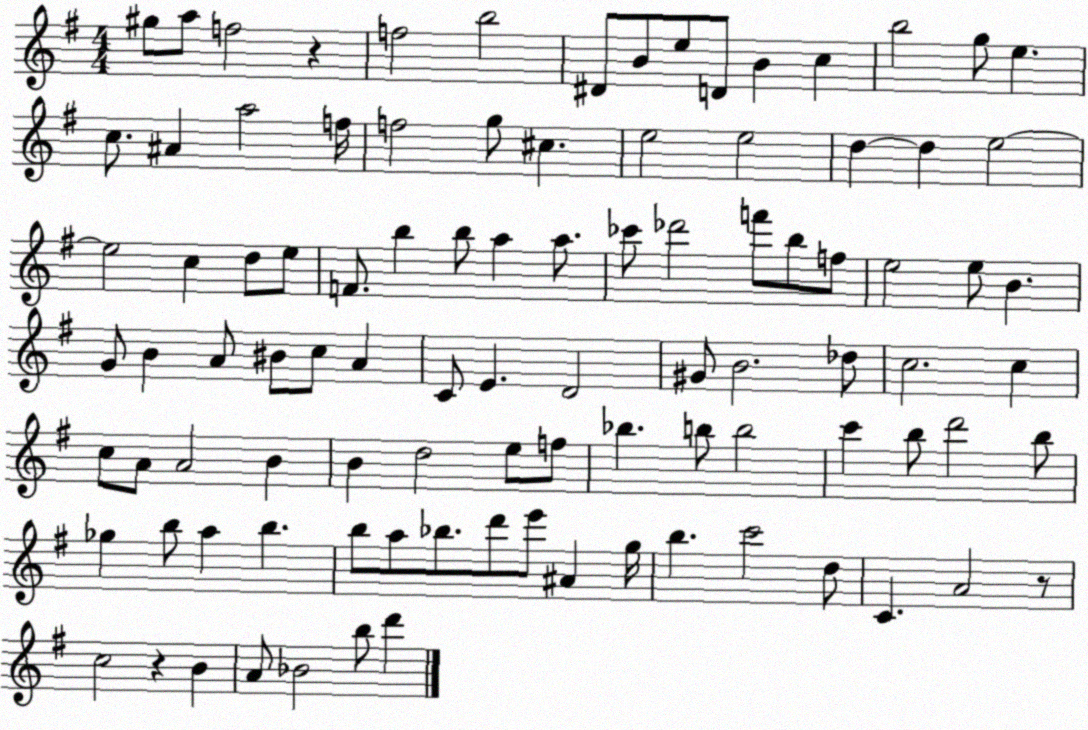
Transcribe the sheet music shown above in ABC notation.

X:1
T:
M:4/4
L:1/8
K:G
^g a =f4 z2 | =f4 b4 | ^D B e =D B2 c2 | b4 g e3 |
c3/2 ^A2 =a4 =f/2 | =f4 g ^c3 | e4 e4 | d2- d2 e4- |
e4 c2 d e | =F3/2 b2 b a2 a3/2 | _c' _d'4 =f' b =f | e4 e B3 |
G B2 A ^B c A2 | C E3 D4 | ^G B6 _d | c6 c2 |
c A A4 B2 | B2 d4 e =f | _b3 =b =b4 | c'2 b d'4 b |
_g2 b a2 b3 | b a _b3/2 d' e' ^A2 g/2 | b3 c'4 d | C3 A4 z |
c4 z2 B2 | A _B4 =b d'2 |]